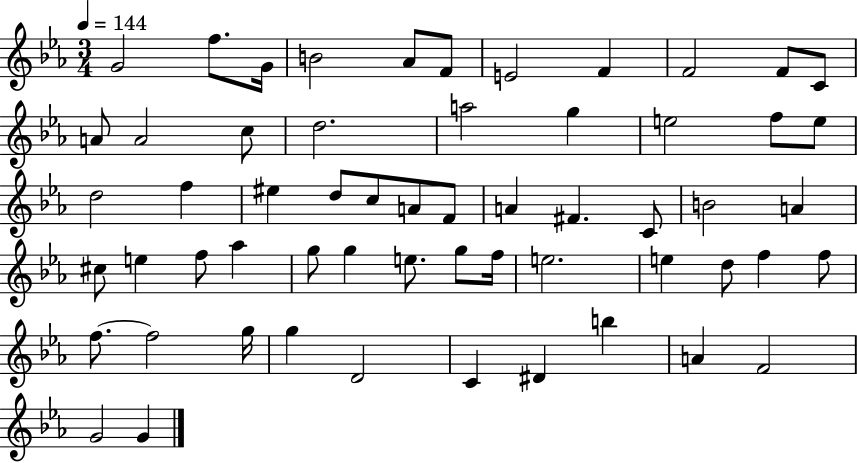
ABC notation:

X:1
T:
M:3/4
L:1/8
Q:1/4=144
K:Eb
G4 f3/2 G/2 | =B4 A F | =E4 F2 | F4 F C |
=A =A4 c | d6 | =a4 g2 | =e4 f =e |
d4 f2 | ^e2 d c =A F | =A2 ^F3 C | =B4 =A2 |
^c =e2 f a2 | g g2 =e3/2 g f/2 | =e6 | =e2 d f2 f |
f3/2- f4 g/2 | g2 D4 | C2 ^D2 =b2 | =A2 F4 |
G4 G2 |]